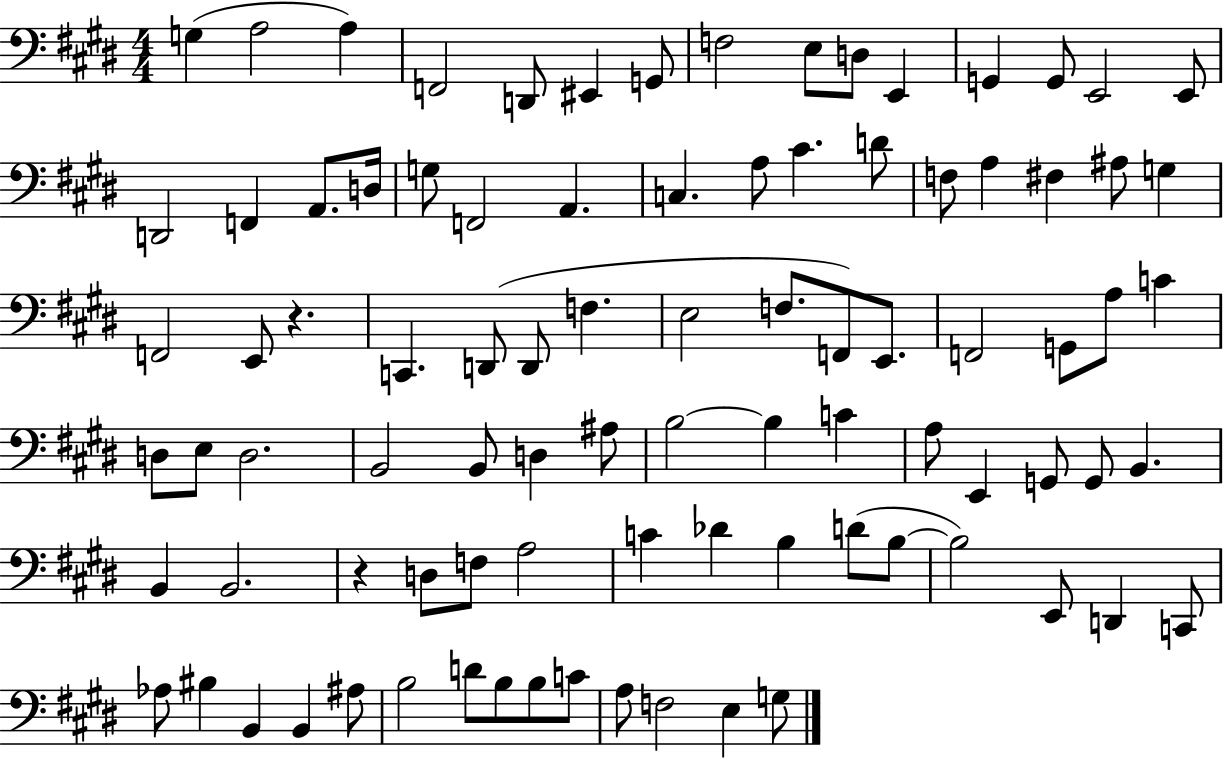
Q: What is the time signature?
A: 4/4